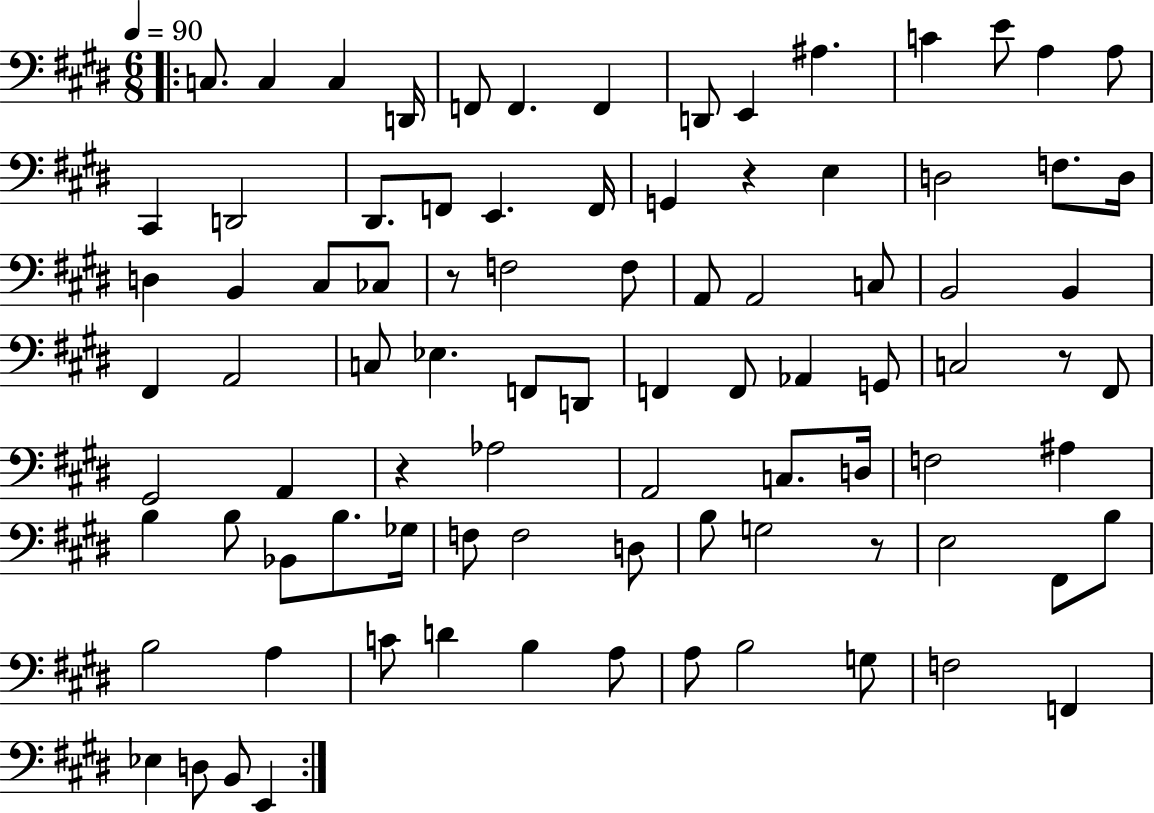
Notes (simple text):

C3/e. C3/q C3/q D2/s F2/e F2/q. F2/q D2/e E2/q A#3/q. C4/q E4/e A3/q A3/e C#2/q D2/h D#2/e. F2/e E2/q. F2/s G2/q R/q E3/q D3/h F3/e. D3/s D3/q B2/q C#3/e Cb3/e R/e F3/h F3/e A2/e A2/h C3/e B2/h B2/q F#2/q A2/h C3/e Eb3/q. F2/e D2/e F2/q F2/e Ab2/q G2/e C3/h R/e F#2/e G#2/h A2/q R/q Ab3/h A2/h C3/e. D3/s F3/h A#3/q B3/q B3/e Bb2/e B3/e. Gb3/s F3/e F3/h D3/e B3/e G3/h R/e E3/h F#2/e B3/e B3/h A3/q C4/e D4/q B3/q A3/e A3/e B3/h G3/e F3/h F2/q Eb3/q D3/e B2/e E2/q